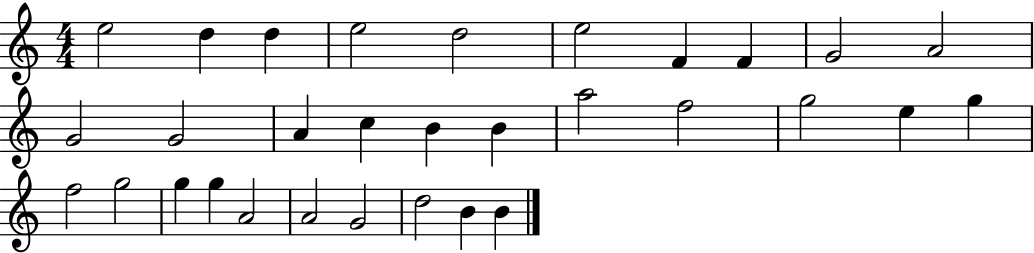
E5/h D5/q D5/q E5/h D5/h E5/h F4/q F4/q G4/h A4/h G4/h G4/h A4/q C5/q B4/q B4/q A5/h F5/h G5/h E5/q G5/q F5/h G5/h G5/q G5/q A4/h A4/h G4/h D5/h B4/q B4/q